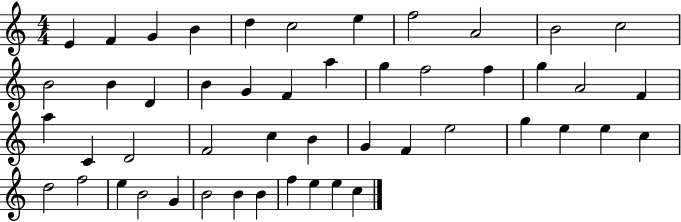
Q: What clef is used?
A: treble